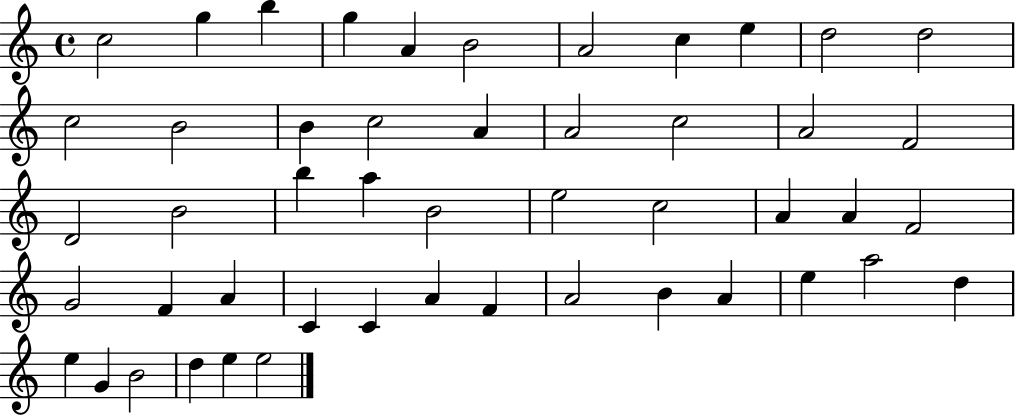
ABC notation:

X:1
T:
M:C
L:1/8
K:C
c4 g2 b2 | g2 A2 B4 | A4 c2 e2 | d4 d4 |
c4 B4 | B2 c4 A2 | A4 c4 | A4 F4 |
D4 B4 | b2 a2 B4 | e4 c4 | A2 A2 F4 |
G4 F2 A2 | C2 C2 A2 F2 | A4 B2 A2 | e2 a4 d2 |
e2 G2 B4 | d2 e2 e4 |]